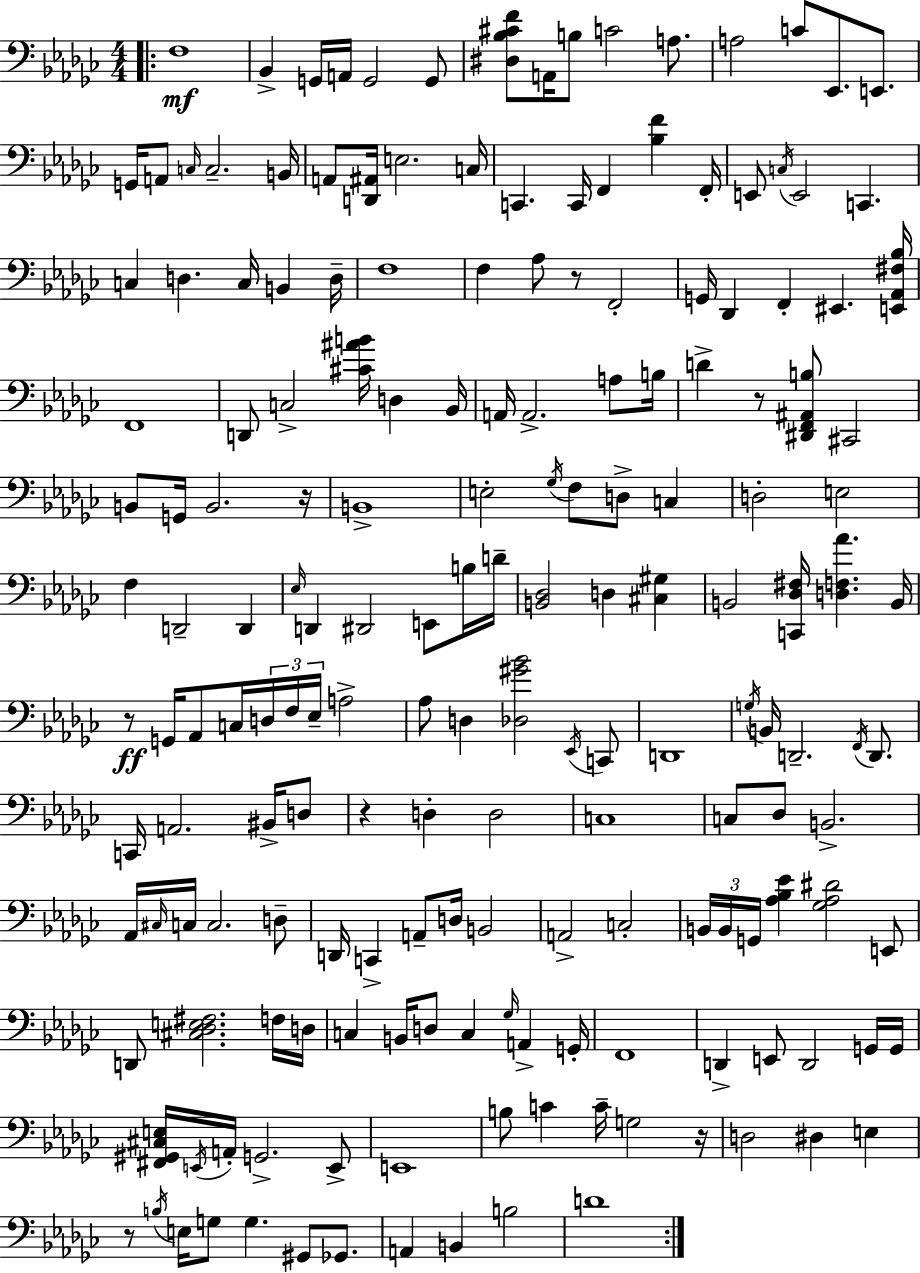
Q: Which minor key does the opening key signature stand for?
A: Eb minor